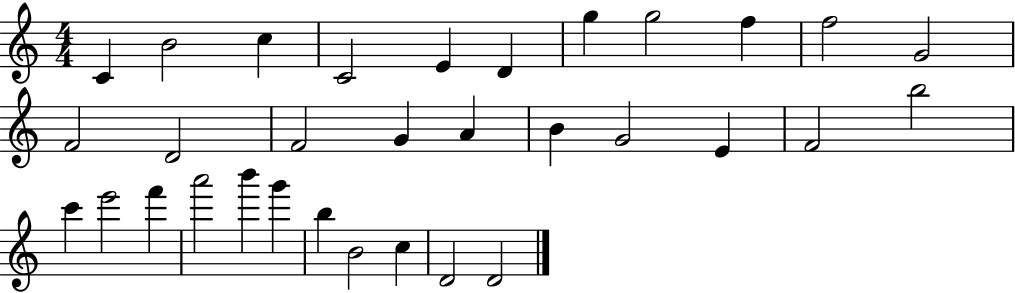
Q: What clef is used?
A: treble